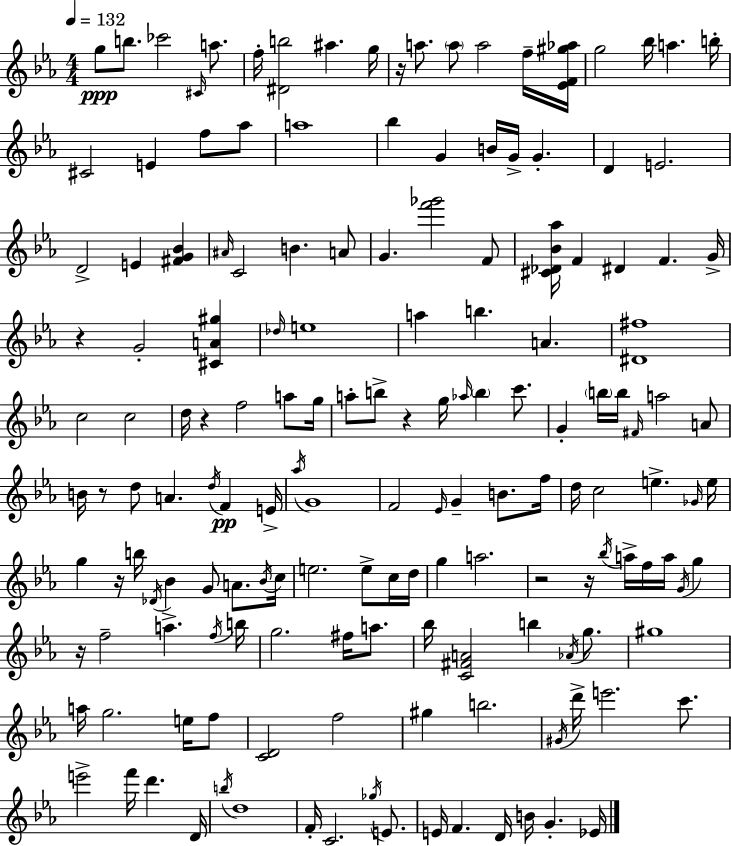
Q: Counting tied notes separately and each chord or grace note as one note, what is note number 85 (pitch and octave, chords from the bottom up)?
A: D5